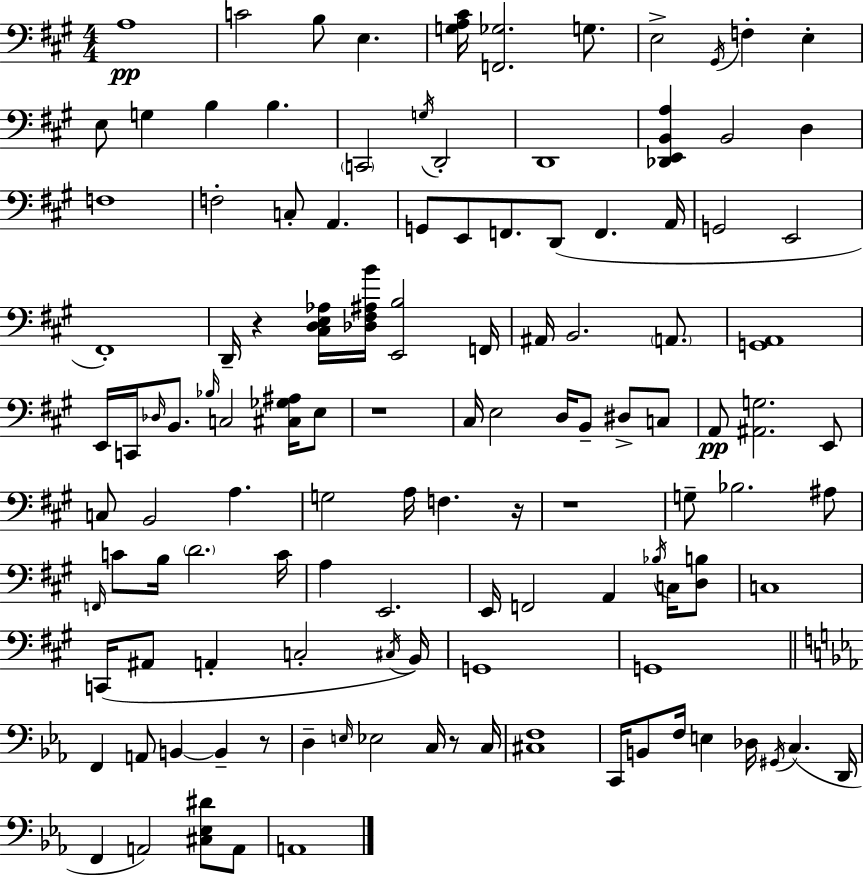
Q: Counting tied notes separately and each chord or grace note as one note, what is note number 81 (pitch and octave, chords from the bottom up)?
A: Bb3